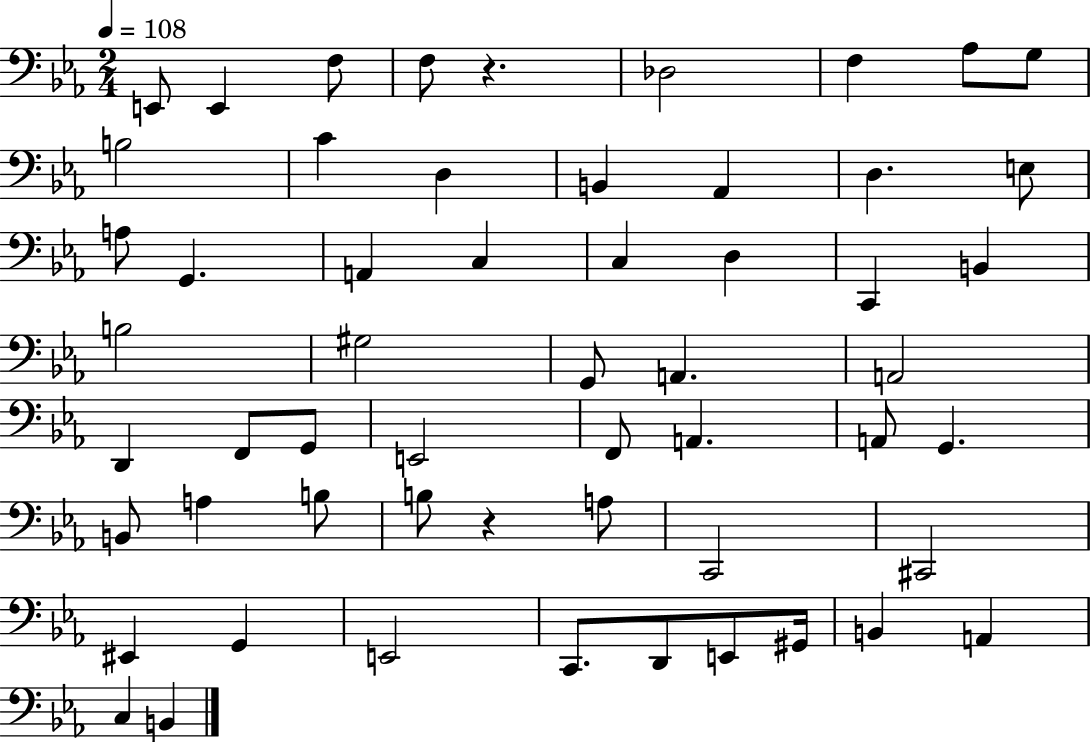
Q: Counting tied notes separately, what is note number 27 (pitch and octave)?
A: A2